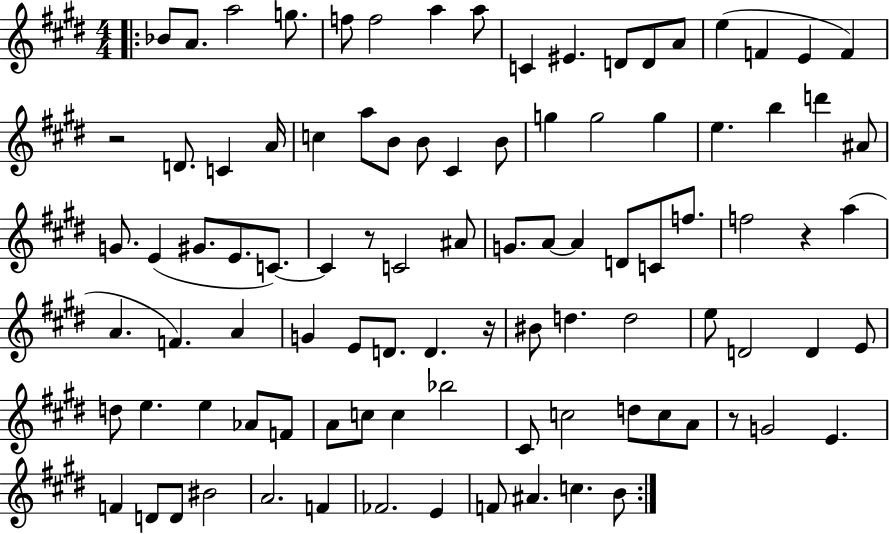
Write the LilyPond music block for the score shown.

{
  \clef treble
  \numericTimeSignature
  \time 4/4
  \key e \major
  \repeat volta 2 { \bar ".|:" bes'8 a'8. a''2 g''8. | f''8 f''2 a''4 a''8 | c'4 eis'4. d'8 d'8 a'8 | e''4( f'4 e'4 f'4) | \break r2 d'8. c'4 a'16 | c''4 a''8 b'8 b'8 cis'4 b'8 | g''4 g''2 g''4 | e''4. b''4 d'''4 ais'8 | \break g'8. e'4( gis'8. e'8. c'8.~) | c'4 r8 c'2 ais'8 | g'8. a'8~ a'4 d'8 c'8 f''8. | f''2 r4 a''4( | \break a'4. f'4.) a'4 | g'4 e'8 d'8. d'4. r16 | bis'8 d''4. d''2 | e''8 d'2 d'4 e'8 | \break d''8 e''4. e''4 aes'8 f'8 | a'8 c''8 c''4 bes''2 | cis'8 c''2 d''8 c''8 a'8 | r8 g'2 e'4. | \break f'4 d'8 d'8 bis'2 | a'2. f'4 | fes'2. e'4 | f'8 ais'4. c''4. b'8 | \break }
}